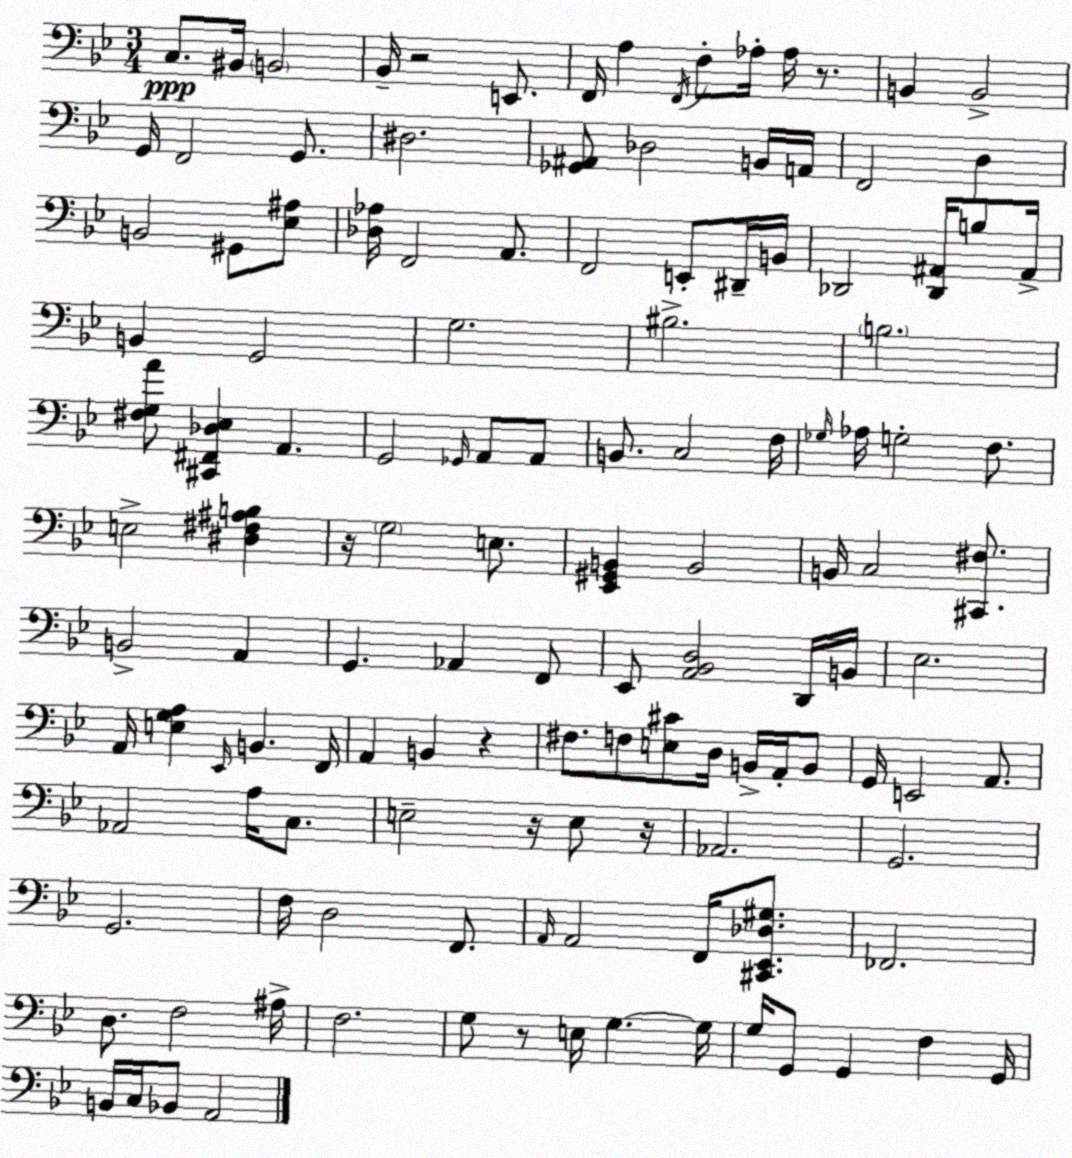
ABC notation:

X:1
T:
M:3/4
L:1/8
K:Gm clef=bass
!ppp!C,3/2 ^B,,/2 =B,,4 | !tenuto!B,,/2 z4 =E,,3/2 | F,,/2 A,2 {/F,,/2} .F, ._A,/2 _A,/2 z3/2 | =B,,2 !accent!=B,,4 |
G,,/2 F,,4 G,,3/2 | ^D,6 | [_G,,^A,,] _D,4 =B,,/2 =A,,/2 | F,,4 D,2 |
=B,,4 ^G,, [E,^A,] | [_D,_A,]/2 F,,4 =A,,3/2 | F,,4 .=E,, !tenuto!^D,,/2 =B,,/2 | _D,,4 [_D,,^A,,]/2 =B, !accent!^A,,/2 |
=B,,2 G,,4 | G,6 | !accent!^B,6 | =B,6 |
[^F,G,A] [^C,,^F,,_D,E,]2 A,,3 | G,,4 {_G,,/2} A,, A,, | =B,,3/2 C,4 F,/2 | {_G,/2} _A,/2 .=G,4 F,3/2 |
!accent!=E,4 [^D,^F,^A,=B,]2 | z/2 G,4 =E,3/2 | [E,,^G,,=B,,]2 =B,,4 | =B,,/2 C,4 [^C,,^F,]3/2 |
!accent!=B,,4 A,,2 | G,,3 _A,,2 F,, | E,, [A,,B,,D,]4 D,,/2 =B,,/2 | E,6 |
A,,/2 [=E,G,A,]2 {_E,,/2} =B,,3 F,,/2 | A,,2 =B,,2 z2 | ^F,3/2 =F, [=E,^C] D,/2 !accent!=B,,/2 .A,,/2 =B,, | G,,/2 =E,,4 A,,3/2 |
_A,,4 =A,/2 C,3/2 | !tenuto!=E,4 z/2 =E, z/2 | _A,,6 | G,,6 |
G,,6 | F,/2 D,4 F,,3/2 | {A,,/2} A,,4 F,,/2 [^C,,E,,_D,^G,]3/2 | _F,,6 |
D,3/2 F,4 !accent!^A,/2 | F,6 | G, z =E,/2 G,3- G,/2 | G,/2 G,, G,,2 F,2 G,,/2 |
=B,,/2 C,/2 _B,, A,,4 |]